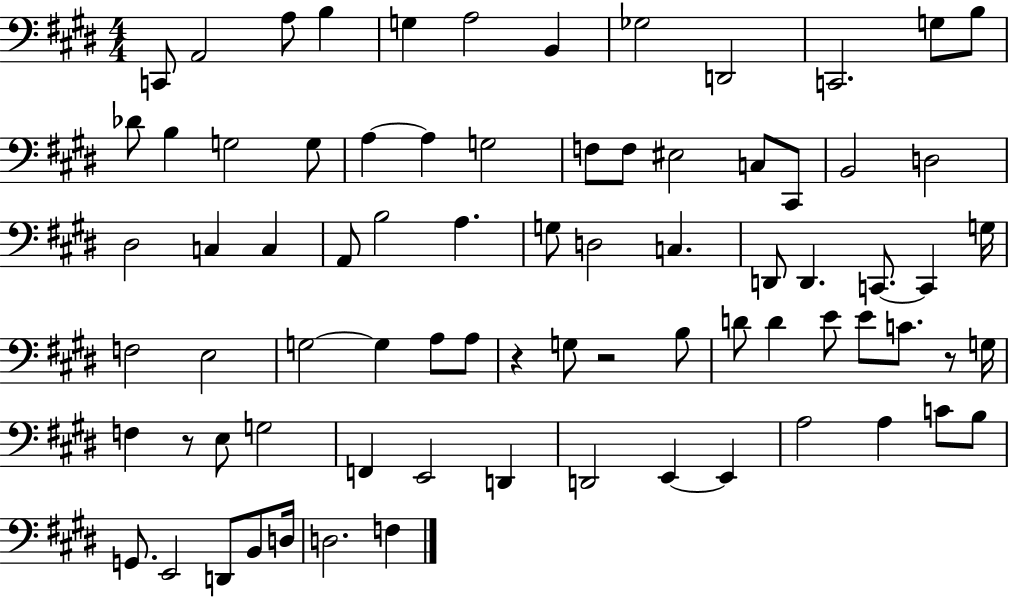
{
  \clef bass
  \numericTimeSignature
  \time 4/4
  \key e \major
  c,8 a,2 a8 b4 | g4 a2 b,4 | ges2 d,2 | c,2. g8 b8 | \break des'8 b4 g2 g8 | a4~ a4 g2 | f8 f8 eis2 c8 cis,8 | b,2 d2 | \break dis2 c4 c4 | a,8 b2 a4. | g8 d2 c4. | d,8 d,4. c,8.~ c,4 g16 | \break f2 e2 | g2~ g4 a8 a8 | r4 g8 r2 b8 | d'8 d'4 e'8 e'8 c'8. r8 g16 | \break f4 r8 e8 g2 | f,4 e,2 d,4 | d,2 e,4~ e,4 | a2 a4 c'8 b8 | \break g,8. e,2 d,8 b,8 d16 | d2. f4 | \bar "|."
}